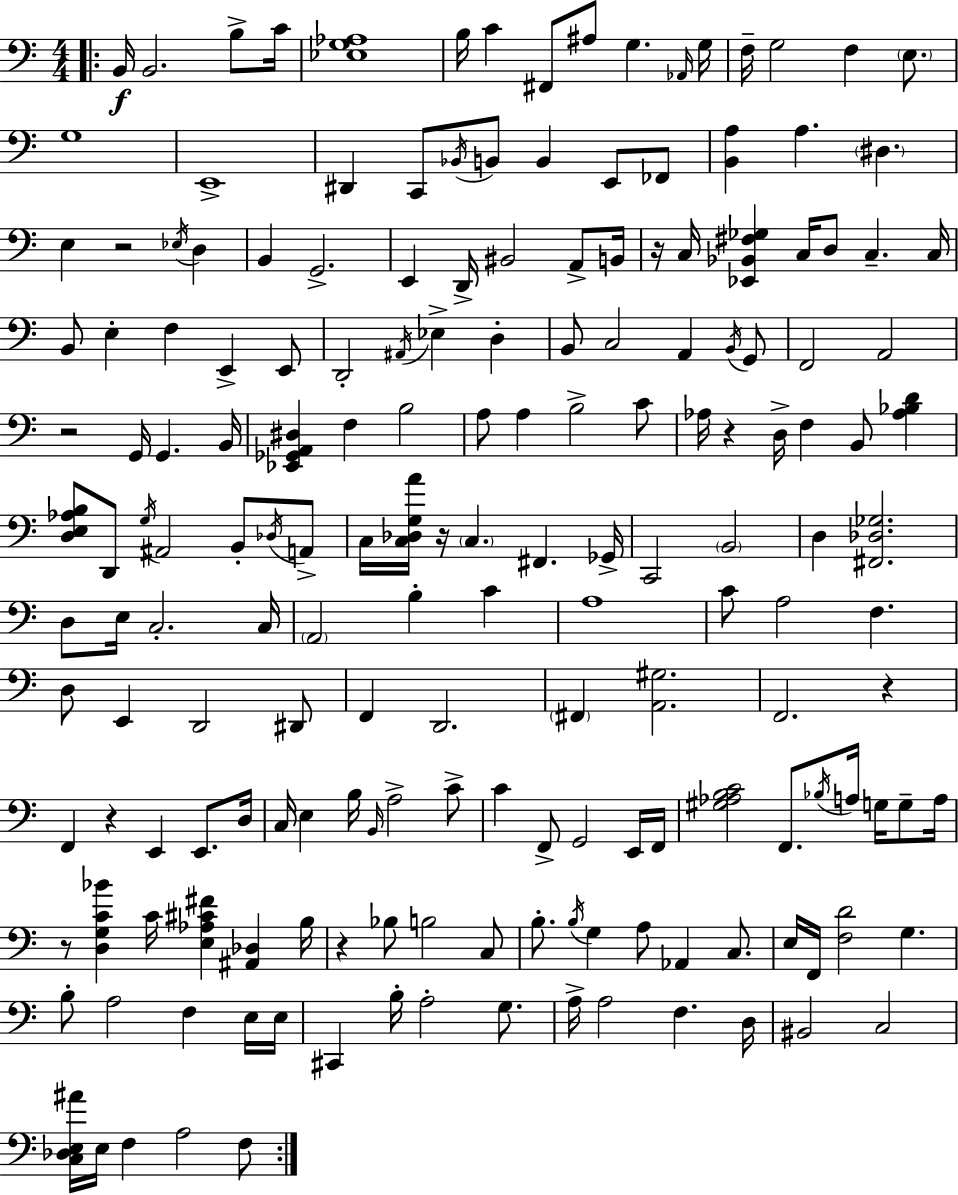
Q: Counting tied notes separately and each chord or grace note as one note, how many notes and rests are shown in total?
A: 180